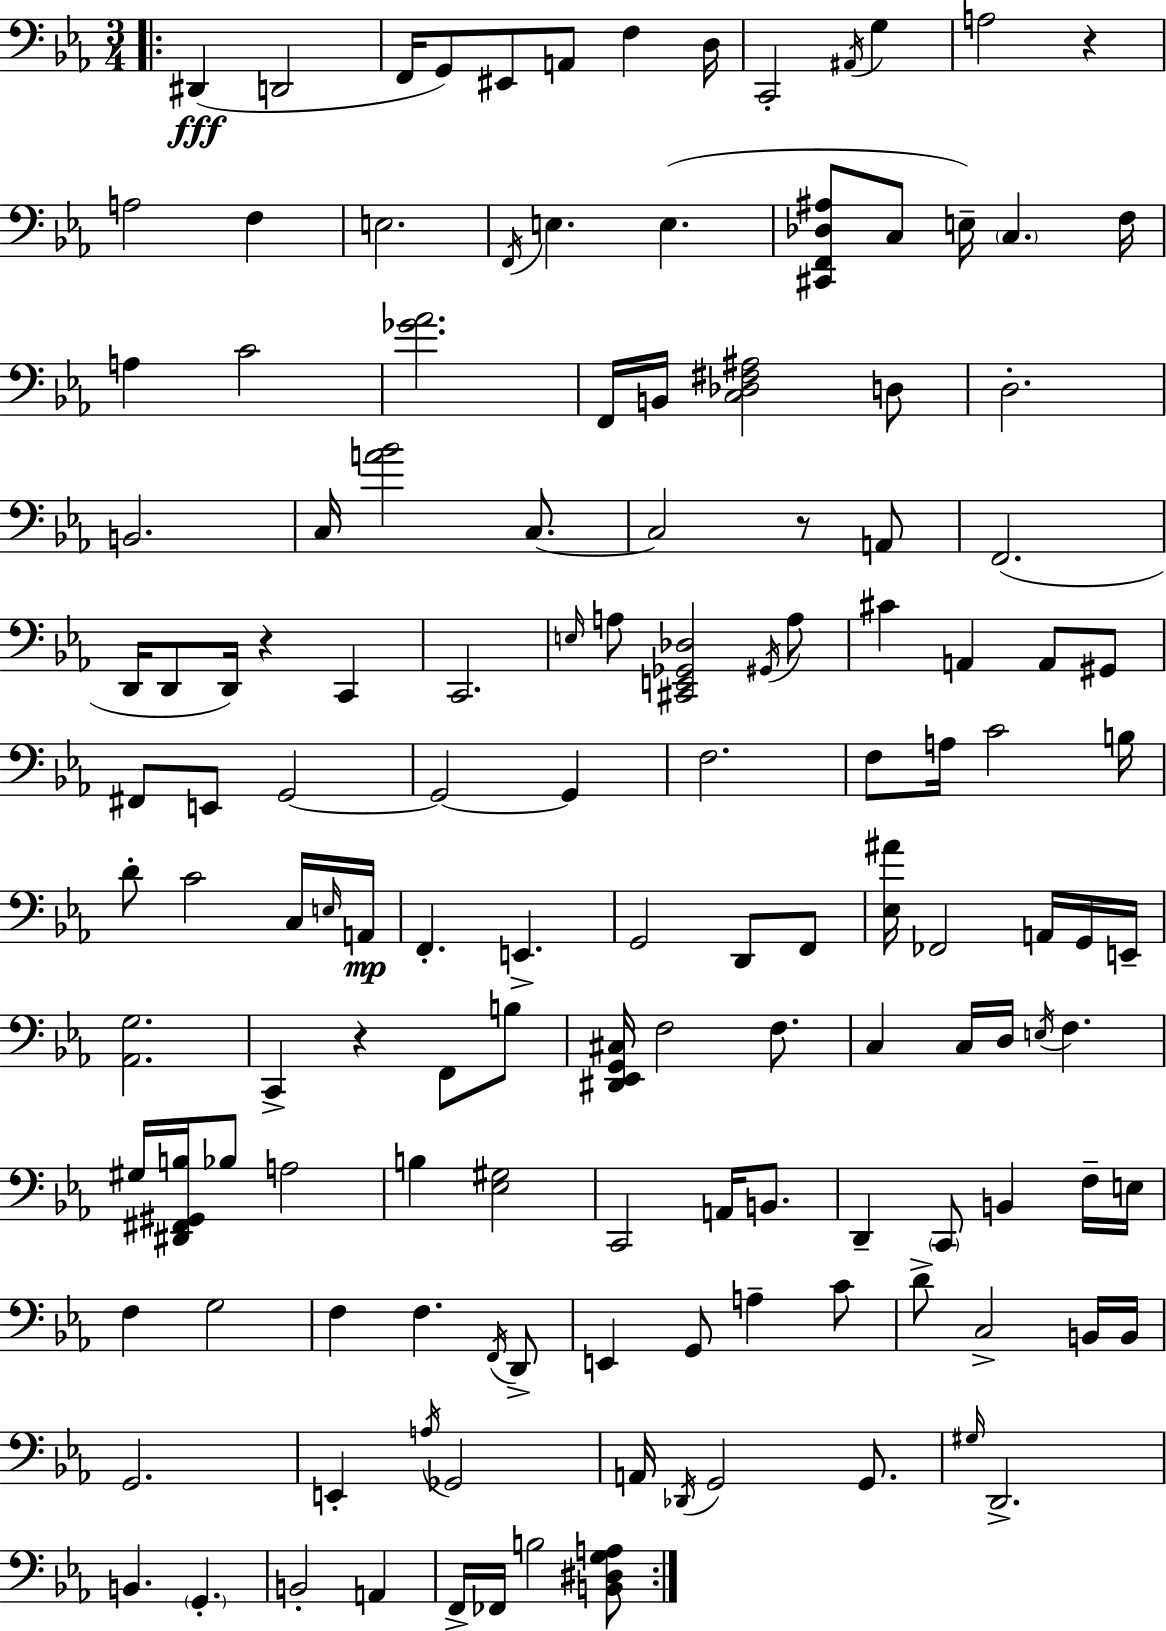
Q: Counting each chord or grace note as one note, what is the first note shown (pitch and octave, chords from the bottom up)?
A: D#2